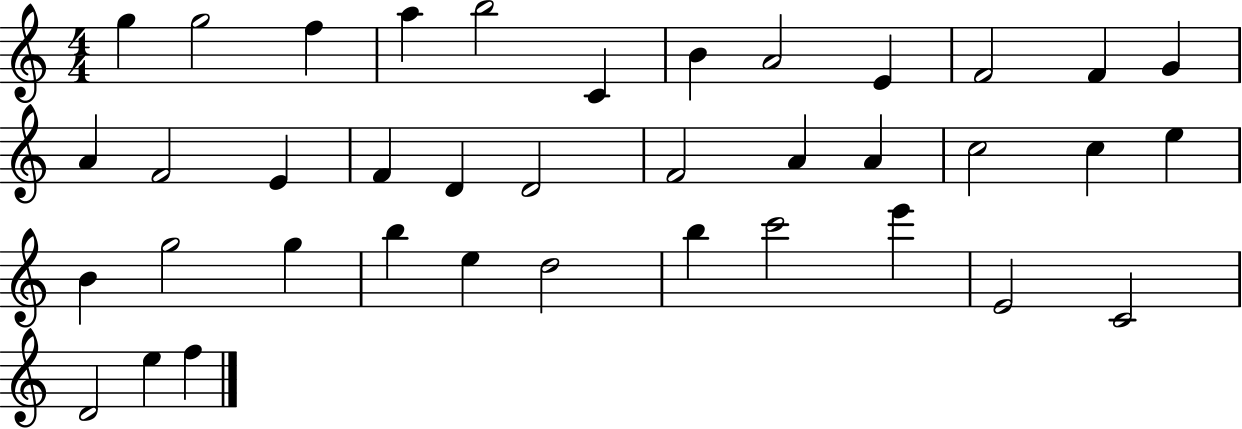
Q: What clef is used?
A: treble